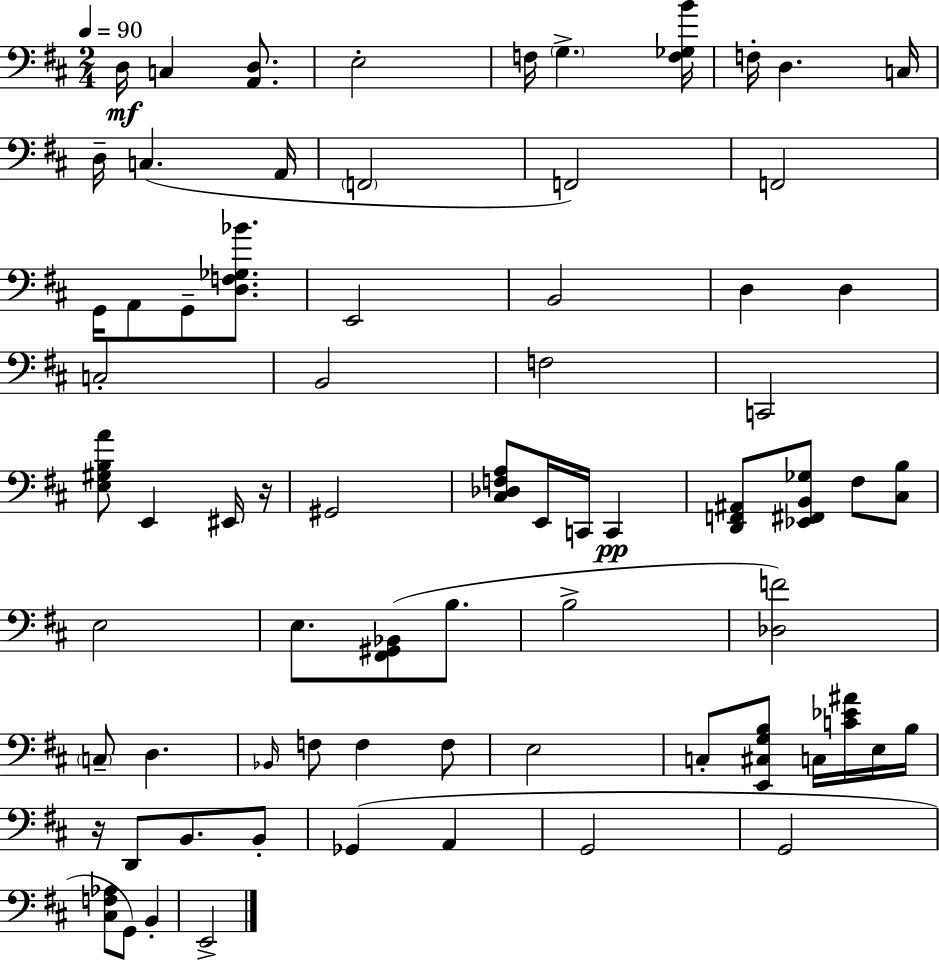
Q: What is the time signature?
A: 2/4